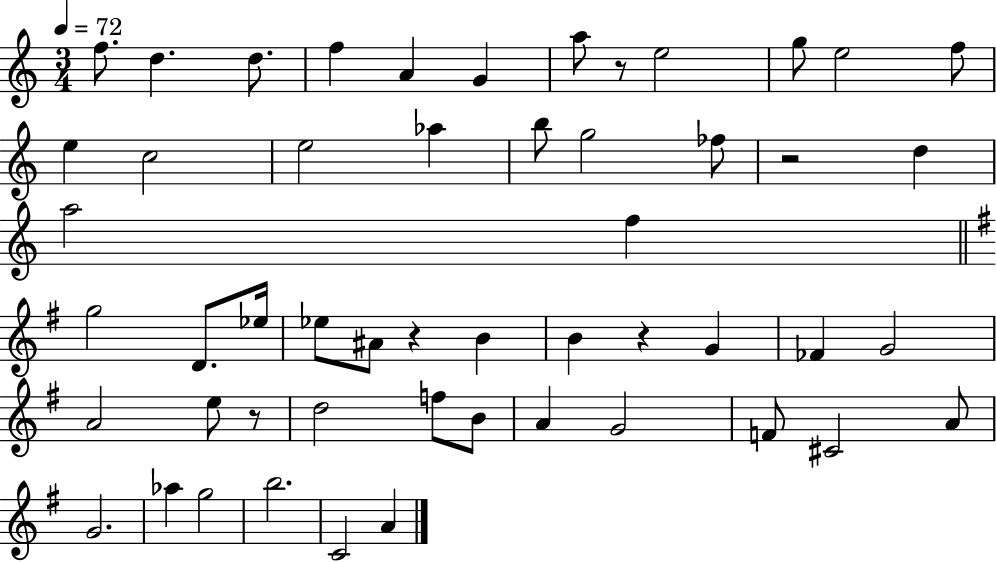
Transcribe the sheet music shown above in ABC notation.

X:1
T:
M:3/4
L:1/8
Q:1/4=72
K:C
f3/2 d3 d3/2 | f2 A2 G2 | a z e4 | g e4 f |
e2 c4 | e4 _a2 | b g4 _f | z4 d2 |
a4 f2 ||
K:G
g4 D3/2 _e/2 | _e ^A z2 B2 | B2 z2 G2 | _F2 G4 |
A4 e z | d4 =f B | A2 G4 | =F ^C4 A |
G6 | _a2 g4 | b6 | C4 A2 |]